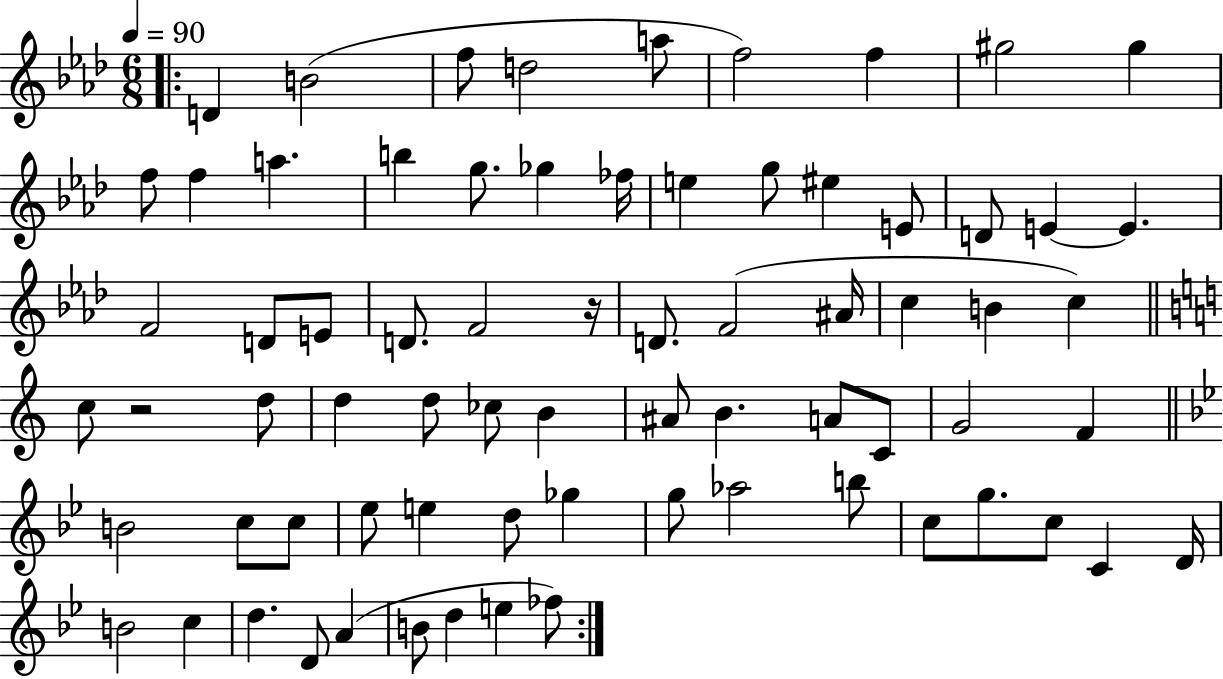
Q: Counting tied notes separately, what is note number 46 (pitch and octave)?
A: F4